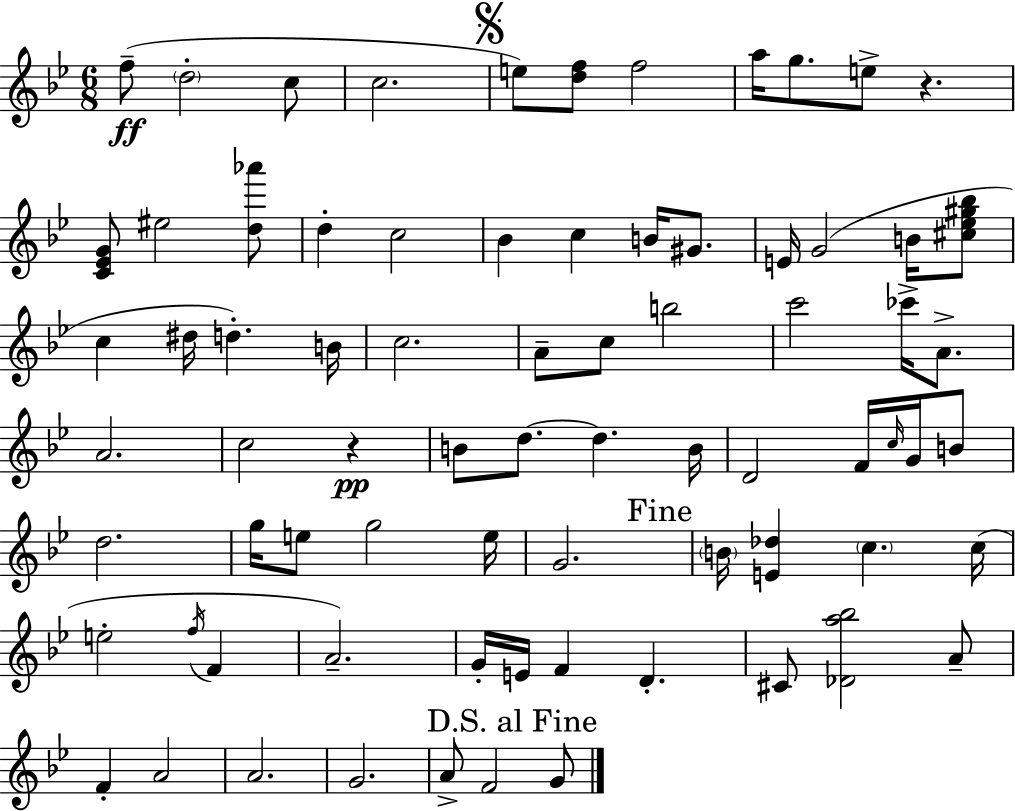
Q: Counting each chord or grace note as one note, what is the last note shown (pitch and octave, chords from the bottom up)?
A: G4